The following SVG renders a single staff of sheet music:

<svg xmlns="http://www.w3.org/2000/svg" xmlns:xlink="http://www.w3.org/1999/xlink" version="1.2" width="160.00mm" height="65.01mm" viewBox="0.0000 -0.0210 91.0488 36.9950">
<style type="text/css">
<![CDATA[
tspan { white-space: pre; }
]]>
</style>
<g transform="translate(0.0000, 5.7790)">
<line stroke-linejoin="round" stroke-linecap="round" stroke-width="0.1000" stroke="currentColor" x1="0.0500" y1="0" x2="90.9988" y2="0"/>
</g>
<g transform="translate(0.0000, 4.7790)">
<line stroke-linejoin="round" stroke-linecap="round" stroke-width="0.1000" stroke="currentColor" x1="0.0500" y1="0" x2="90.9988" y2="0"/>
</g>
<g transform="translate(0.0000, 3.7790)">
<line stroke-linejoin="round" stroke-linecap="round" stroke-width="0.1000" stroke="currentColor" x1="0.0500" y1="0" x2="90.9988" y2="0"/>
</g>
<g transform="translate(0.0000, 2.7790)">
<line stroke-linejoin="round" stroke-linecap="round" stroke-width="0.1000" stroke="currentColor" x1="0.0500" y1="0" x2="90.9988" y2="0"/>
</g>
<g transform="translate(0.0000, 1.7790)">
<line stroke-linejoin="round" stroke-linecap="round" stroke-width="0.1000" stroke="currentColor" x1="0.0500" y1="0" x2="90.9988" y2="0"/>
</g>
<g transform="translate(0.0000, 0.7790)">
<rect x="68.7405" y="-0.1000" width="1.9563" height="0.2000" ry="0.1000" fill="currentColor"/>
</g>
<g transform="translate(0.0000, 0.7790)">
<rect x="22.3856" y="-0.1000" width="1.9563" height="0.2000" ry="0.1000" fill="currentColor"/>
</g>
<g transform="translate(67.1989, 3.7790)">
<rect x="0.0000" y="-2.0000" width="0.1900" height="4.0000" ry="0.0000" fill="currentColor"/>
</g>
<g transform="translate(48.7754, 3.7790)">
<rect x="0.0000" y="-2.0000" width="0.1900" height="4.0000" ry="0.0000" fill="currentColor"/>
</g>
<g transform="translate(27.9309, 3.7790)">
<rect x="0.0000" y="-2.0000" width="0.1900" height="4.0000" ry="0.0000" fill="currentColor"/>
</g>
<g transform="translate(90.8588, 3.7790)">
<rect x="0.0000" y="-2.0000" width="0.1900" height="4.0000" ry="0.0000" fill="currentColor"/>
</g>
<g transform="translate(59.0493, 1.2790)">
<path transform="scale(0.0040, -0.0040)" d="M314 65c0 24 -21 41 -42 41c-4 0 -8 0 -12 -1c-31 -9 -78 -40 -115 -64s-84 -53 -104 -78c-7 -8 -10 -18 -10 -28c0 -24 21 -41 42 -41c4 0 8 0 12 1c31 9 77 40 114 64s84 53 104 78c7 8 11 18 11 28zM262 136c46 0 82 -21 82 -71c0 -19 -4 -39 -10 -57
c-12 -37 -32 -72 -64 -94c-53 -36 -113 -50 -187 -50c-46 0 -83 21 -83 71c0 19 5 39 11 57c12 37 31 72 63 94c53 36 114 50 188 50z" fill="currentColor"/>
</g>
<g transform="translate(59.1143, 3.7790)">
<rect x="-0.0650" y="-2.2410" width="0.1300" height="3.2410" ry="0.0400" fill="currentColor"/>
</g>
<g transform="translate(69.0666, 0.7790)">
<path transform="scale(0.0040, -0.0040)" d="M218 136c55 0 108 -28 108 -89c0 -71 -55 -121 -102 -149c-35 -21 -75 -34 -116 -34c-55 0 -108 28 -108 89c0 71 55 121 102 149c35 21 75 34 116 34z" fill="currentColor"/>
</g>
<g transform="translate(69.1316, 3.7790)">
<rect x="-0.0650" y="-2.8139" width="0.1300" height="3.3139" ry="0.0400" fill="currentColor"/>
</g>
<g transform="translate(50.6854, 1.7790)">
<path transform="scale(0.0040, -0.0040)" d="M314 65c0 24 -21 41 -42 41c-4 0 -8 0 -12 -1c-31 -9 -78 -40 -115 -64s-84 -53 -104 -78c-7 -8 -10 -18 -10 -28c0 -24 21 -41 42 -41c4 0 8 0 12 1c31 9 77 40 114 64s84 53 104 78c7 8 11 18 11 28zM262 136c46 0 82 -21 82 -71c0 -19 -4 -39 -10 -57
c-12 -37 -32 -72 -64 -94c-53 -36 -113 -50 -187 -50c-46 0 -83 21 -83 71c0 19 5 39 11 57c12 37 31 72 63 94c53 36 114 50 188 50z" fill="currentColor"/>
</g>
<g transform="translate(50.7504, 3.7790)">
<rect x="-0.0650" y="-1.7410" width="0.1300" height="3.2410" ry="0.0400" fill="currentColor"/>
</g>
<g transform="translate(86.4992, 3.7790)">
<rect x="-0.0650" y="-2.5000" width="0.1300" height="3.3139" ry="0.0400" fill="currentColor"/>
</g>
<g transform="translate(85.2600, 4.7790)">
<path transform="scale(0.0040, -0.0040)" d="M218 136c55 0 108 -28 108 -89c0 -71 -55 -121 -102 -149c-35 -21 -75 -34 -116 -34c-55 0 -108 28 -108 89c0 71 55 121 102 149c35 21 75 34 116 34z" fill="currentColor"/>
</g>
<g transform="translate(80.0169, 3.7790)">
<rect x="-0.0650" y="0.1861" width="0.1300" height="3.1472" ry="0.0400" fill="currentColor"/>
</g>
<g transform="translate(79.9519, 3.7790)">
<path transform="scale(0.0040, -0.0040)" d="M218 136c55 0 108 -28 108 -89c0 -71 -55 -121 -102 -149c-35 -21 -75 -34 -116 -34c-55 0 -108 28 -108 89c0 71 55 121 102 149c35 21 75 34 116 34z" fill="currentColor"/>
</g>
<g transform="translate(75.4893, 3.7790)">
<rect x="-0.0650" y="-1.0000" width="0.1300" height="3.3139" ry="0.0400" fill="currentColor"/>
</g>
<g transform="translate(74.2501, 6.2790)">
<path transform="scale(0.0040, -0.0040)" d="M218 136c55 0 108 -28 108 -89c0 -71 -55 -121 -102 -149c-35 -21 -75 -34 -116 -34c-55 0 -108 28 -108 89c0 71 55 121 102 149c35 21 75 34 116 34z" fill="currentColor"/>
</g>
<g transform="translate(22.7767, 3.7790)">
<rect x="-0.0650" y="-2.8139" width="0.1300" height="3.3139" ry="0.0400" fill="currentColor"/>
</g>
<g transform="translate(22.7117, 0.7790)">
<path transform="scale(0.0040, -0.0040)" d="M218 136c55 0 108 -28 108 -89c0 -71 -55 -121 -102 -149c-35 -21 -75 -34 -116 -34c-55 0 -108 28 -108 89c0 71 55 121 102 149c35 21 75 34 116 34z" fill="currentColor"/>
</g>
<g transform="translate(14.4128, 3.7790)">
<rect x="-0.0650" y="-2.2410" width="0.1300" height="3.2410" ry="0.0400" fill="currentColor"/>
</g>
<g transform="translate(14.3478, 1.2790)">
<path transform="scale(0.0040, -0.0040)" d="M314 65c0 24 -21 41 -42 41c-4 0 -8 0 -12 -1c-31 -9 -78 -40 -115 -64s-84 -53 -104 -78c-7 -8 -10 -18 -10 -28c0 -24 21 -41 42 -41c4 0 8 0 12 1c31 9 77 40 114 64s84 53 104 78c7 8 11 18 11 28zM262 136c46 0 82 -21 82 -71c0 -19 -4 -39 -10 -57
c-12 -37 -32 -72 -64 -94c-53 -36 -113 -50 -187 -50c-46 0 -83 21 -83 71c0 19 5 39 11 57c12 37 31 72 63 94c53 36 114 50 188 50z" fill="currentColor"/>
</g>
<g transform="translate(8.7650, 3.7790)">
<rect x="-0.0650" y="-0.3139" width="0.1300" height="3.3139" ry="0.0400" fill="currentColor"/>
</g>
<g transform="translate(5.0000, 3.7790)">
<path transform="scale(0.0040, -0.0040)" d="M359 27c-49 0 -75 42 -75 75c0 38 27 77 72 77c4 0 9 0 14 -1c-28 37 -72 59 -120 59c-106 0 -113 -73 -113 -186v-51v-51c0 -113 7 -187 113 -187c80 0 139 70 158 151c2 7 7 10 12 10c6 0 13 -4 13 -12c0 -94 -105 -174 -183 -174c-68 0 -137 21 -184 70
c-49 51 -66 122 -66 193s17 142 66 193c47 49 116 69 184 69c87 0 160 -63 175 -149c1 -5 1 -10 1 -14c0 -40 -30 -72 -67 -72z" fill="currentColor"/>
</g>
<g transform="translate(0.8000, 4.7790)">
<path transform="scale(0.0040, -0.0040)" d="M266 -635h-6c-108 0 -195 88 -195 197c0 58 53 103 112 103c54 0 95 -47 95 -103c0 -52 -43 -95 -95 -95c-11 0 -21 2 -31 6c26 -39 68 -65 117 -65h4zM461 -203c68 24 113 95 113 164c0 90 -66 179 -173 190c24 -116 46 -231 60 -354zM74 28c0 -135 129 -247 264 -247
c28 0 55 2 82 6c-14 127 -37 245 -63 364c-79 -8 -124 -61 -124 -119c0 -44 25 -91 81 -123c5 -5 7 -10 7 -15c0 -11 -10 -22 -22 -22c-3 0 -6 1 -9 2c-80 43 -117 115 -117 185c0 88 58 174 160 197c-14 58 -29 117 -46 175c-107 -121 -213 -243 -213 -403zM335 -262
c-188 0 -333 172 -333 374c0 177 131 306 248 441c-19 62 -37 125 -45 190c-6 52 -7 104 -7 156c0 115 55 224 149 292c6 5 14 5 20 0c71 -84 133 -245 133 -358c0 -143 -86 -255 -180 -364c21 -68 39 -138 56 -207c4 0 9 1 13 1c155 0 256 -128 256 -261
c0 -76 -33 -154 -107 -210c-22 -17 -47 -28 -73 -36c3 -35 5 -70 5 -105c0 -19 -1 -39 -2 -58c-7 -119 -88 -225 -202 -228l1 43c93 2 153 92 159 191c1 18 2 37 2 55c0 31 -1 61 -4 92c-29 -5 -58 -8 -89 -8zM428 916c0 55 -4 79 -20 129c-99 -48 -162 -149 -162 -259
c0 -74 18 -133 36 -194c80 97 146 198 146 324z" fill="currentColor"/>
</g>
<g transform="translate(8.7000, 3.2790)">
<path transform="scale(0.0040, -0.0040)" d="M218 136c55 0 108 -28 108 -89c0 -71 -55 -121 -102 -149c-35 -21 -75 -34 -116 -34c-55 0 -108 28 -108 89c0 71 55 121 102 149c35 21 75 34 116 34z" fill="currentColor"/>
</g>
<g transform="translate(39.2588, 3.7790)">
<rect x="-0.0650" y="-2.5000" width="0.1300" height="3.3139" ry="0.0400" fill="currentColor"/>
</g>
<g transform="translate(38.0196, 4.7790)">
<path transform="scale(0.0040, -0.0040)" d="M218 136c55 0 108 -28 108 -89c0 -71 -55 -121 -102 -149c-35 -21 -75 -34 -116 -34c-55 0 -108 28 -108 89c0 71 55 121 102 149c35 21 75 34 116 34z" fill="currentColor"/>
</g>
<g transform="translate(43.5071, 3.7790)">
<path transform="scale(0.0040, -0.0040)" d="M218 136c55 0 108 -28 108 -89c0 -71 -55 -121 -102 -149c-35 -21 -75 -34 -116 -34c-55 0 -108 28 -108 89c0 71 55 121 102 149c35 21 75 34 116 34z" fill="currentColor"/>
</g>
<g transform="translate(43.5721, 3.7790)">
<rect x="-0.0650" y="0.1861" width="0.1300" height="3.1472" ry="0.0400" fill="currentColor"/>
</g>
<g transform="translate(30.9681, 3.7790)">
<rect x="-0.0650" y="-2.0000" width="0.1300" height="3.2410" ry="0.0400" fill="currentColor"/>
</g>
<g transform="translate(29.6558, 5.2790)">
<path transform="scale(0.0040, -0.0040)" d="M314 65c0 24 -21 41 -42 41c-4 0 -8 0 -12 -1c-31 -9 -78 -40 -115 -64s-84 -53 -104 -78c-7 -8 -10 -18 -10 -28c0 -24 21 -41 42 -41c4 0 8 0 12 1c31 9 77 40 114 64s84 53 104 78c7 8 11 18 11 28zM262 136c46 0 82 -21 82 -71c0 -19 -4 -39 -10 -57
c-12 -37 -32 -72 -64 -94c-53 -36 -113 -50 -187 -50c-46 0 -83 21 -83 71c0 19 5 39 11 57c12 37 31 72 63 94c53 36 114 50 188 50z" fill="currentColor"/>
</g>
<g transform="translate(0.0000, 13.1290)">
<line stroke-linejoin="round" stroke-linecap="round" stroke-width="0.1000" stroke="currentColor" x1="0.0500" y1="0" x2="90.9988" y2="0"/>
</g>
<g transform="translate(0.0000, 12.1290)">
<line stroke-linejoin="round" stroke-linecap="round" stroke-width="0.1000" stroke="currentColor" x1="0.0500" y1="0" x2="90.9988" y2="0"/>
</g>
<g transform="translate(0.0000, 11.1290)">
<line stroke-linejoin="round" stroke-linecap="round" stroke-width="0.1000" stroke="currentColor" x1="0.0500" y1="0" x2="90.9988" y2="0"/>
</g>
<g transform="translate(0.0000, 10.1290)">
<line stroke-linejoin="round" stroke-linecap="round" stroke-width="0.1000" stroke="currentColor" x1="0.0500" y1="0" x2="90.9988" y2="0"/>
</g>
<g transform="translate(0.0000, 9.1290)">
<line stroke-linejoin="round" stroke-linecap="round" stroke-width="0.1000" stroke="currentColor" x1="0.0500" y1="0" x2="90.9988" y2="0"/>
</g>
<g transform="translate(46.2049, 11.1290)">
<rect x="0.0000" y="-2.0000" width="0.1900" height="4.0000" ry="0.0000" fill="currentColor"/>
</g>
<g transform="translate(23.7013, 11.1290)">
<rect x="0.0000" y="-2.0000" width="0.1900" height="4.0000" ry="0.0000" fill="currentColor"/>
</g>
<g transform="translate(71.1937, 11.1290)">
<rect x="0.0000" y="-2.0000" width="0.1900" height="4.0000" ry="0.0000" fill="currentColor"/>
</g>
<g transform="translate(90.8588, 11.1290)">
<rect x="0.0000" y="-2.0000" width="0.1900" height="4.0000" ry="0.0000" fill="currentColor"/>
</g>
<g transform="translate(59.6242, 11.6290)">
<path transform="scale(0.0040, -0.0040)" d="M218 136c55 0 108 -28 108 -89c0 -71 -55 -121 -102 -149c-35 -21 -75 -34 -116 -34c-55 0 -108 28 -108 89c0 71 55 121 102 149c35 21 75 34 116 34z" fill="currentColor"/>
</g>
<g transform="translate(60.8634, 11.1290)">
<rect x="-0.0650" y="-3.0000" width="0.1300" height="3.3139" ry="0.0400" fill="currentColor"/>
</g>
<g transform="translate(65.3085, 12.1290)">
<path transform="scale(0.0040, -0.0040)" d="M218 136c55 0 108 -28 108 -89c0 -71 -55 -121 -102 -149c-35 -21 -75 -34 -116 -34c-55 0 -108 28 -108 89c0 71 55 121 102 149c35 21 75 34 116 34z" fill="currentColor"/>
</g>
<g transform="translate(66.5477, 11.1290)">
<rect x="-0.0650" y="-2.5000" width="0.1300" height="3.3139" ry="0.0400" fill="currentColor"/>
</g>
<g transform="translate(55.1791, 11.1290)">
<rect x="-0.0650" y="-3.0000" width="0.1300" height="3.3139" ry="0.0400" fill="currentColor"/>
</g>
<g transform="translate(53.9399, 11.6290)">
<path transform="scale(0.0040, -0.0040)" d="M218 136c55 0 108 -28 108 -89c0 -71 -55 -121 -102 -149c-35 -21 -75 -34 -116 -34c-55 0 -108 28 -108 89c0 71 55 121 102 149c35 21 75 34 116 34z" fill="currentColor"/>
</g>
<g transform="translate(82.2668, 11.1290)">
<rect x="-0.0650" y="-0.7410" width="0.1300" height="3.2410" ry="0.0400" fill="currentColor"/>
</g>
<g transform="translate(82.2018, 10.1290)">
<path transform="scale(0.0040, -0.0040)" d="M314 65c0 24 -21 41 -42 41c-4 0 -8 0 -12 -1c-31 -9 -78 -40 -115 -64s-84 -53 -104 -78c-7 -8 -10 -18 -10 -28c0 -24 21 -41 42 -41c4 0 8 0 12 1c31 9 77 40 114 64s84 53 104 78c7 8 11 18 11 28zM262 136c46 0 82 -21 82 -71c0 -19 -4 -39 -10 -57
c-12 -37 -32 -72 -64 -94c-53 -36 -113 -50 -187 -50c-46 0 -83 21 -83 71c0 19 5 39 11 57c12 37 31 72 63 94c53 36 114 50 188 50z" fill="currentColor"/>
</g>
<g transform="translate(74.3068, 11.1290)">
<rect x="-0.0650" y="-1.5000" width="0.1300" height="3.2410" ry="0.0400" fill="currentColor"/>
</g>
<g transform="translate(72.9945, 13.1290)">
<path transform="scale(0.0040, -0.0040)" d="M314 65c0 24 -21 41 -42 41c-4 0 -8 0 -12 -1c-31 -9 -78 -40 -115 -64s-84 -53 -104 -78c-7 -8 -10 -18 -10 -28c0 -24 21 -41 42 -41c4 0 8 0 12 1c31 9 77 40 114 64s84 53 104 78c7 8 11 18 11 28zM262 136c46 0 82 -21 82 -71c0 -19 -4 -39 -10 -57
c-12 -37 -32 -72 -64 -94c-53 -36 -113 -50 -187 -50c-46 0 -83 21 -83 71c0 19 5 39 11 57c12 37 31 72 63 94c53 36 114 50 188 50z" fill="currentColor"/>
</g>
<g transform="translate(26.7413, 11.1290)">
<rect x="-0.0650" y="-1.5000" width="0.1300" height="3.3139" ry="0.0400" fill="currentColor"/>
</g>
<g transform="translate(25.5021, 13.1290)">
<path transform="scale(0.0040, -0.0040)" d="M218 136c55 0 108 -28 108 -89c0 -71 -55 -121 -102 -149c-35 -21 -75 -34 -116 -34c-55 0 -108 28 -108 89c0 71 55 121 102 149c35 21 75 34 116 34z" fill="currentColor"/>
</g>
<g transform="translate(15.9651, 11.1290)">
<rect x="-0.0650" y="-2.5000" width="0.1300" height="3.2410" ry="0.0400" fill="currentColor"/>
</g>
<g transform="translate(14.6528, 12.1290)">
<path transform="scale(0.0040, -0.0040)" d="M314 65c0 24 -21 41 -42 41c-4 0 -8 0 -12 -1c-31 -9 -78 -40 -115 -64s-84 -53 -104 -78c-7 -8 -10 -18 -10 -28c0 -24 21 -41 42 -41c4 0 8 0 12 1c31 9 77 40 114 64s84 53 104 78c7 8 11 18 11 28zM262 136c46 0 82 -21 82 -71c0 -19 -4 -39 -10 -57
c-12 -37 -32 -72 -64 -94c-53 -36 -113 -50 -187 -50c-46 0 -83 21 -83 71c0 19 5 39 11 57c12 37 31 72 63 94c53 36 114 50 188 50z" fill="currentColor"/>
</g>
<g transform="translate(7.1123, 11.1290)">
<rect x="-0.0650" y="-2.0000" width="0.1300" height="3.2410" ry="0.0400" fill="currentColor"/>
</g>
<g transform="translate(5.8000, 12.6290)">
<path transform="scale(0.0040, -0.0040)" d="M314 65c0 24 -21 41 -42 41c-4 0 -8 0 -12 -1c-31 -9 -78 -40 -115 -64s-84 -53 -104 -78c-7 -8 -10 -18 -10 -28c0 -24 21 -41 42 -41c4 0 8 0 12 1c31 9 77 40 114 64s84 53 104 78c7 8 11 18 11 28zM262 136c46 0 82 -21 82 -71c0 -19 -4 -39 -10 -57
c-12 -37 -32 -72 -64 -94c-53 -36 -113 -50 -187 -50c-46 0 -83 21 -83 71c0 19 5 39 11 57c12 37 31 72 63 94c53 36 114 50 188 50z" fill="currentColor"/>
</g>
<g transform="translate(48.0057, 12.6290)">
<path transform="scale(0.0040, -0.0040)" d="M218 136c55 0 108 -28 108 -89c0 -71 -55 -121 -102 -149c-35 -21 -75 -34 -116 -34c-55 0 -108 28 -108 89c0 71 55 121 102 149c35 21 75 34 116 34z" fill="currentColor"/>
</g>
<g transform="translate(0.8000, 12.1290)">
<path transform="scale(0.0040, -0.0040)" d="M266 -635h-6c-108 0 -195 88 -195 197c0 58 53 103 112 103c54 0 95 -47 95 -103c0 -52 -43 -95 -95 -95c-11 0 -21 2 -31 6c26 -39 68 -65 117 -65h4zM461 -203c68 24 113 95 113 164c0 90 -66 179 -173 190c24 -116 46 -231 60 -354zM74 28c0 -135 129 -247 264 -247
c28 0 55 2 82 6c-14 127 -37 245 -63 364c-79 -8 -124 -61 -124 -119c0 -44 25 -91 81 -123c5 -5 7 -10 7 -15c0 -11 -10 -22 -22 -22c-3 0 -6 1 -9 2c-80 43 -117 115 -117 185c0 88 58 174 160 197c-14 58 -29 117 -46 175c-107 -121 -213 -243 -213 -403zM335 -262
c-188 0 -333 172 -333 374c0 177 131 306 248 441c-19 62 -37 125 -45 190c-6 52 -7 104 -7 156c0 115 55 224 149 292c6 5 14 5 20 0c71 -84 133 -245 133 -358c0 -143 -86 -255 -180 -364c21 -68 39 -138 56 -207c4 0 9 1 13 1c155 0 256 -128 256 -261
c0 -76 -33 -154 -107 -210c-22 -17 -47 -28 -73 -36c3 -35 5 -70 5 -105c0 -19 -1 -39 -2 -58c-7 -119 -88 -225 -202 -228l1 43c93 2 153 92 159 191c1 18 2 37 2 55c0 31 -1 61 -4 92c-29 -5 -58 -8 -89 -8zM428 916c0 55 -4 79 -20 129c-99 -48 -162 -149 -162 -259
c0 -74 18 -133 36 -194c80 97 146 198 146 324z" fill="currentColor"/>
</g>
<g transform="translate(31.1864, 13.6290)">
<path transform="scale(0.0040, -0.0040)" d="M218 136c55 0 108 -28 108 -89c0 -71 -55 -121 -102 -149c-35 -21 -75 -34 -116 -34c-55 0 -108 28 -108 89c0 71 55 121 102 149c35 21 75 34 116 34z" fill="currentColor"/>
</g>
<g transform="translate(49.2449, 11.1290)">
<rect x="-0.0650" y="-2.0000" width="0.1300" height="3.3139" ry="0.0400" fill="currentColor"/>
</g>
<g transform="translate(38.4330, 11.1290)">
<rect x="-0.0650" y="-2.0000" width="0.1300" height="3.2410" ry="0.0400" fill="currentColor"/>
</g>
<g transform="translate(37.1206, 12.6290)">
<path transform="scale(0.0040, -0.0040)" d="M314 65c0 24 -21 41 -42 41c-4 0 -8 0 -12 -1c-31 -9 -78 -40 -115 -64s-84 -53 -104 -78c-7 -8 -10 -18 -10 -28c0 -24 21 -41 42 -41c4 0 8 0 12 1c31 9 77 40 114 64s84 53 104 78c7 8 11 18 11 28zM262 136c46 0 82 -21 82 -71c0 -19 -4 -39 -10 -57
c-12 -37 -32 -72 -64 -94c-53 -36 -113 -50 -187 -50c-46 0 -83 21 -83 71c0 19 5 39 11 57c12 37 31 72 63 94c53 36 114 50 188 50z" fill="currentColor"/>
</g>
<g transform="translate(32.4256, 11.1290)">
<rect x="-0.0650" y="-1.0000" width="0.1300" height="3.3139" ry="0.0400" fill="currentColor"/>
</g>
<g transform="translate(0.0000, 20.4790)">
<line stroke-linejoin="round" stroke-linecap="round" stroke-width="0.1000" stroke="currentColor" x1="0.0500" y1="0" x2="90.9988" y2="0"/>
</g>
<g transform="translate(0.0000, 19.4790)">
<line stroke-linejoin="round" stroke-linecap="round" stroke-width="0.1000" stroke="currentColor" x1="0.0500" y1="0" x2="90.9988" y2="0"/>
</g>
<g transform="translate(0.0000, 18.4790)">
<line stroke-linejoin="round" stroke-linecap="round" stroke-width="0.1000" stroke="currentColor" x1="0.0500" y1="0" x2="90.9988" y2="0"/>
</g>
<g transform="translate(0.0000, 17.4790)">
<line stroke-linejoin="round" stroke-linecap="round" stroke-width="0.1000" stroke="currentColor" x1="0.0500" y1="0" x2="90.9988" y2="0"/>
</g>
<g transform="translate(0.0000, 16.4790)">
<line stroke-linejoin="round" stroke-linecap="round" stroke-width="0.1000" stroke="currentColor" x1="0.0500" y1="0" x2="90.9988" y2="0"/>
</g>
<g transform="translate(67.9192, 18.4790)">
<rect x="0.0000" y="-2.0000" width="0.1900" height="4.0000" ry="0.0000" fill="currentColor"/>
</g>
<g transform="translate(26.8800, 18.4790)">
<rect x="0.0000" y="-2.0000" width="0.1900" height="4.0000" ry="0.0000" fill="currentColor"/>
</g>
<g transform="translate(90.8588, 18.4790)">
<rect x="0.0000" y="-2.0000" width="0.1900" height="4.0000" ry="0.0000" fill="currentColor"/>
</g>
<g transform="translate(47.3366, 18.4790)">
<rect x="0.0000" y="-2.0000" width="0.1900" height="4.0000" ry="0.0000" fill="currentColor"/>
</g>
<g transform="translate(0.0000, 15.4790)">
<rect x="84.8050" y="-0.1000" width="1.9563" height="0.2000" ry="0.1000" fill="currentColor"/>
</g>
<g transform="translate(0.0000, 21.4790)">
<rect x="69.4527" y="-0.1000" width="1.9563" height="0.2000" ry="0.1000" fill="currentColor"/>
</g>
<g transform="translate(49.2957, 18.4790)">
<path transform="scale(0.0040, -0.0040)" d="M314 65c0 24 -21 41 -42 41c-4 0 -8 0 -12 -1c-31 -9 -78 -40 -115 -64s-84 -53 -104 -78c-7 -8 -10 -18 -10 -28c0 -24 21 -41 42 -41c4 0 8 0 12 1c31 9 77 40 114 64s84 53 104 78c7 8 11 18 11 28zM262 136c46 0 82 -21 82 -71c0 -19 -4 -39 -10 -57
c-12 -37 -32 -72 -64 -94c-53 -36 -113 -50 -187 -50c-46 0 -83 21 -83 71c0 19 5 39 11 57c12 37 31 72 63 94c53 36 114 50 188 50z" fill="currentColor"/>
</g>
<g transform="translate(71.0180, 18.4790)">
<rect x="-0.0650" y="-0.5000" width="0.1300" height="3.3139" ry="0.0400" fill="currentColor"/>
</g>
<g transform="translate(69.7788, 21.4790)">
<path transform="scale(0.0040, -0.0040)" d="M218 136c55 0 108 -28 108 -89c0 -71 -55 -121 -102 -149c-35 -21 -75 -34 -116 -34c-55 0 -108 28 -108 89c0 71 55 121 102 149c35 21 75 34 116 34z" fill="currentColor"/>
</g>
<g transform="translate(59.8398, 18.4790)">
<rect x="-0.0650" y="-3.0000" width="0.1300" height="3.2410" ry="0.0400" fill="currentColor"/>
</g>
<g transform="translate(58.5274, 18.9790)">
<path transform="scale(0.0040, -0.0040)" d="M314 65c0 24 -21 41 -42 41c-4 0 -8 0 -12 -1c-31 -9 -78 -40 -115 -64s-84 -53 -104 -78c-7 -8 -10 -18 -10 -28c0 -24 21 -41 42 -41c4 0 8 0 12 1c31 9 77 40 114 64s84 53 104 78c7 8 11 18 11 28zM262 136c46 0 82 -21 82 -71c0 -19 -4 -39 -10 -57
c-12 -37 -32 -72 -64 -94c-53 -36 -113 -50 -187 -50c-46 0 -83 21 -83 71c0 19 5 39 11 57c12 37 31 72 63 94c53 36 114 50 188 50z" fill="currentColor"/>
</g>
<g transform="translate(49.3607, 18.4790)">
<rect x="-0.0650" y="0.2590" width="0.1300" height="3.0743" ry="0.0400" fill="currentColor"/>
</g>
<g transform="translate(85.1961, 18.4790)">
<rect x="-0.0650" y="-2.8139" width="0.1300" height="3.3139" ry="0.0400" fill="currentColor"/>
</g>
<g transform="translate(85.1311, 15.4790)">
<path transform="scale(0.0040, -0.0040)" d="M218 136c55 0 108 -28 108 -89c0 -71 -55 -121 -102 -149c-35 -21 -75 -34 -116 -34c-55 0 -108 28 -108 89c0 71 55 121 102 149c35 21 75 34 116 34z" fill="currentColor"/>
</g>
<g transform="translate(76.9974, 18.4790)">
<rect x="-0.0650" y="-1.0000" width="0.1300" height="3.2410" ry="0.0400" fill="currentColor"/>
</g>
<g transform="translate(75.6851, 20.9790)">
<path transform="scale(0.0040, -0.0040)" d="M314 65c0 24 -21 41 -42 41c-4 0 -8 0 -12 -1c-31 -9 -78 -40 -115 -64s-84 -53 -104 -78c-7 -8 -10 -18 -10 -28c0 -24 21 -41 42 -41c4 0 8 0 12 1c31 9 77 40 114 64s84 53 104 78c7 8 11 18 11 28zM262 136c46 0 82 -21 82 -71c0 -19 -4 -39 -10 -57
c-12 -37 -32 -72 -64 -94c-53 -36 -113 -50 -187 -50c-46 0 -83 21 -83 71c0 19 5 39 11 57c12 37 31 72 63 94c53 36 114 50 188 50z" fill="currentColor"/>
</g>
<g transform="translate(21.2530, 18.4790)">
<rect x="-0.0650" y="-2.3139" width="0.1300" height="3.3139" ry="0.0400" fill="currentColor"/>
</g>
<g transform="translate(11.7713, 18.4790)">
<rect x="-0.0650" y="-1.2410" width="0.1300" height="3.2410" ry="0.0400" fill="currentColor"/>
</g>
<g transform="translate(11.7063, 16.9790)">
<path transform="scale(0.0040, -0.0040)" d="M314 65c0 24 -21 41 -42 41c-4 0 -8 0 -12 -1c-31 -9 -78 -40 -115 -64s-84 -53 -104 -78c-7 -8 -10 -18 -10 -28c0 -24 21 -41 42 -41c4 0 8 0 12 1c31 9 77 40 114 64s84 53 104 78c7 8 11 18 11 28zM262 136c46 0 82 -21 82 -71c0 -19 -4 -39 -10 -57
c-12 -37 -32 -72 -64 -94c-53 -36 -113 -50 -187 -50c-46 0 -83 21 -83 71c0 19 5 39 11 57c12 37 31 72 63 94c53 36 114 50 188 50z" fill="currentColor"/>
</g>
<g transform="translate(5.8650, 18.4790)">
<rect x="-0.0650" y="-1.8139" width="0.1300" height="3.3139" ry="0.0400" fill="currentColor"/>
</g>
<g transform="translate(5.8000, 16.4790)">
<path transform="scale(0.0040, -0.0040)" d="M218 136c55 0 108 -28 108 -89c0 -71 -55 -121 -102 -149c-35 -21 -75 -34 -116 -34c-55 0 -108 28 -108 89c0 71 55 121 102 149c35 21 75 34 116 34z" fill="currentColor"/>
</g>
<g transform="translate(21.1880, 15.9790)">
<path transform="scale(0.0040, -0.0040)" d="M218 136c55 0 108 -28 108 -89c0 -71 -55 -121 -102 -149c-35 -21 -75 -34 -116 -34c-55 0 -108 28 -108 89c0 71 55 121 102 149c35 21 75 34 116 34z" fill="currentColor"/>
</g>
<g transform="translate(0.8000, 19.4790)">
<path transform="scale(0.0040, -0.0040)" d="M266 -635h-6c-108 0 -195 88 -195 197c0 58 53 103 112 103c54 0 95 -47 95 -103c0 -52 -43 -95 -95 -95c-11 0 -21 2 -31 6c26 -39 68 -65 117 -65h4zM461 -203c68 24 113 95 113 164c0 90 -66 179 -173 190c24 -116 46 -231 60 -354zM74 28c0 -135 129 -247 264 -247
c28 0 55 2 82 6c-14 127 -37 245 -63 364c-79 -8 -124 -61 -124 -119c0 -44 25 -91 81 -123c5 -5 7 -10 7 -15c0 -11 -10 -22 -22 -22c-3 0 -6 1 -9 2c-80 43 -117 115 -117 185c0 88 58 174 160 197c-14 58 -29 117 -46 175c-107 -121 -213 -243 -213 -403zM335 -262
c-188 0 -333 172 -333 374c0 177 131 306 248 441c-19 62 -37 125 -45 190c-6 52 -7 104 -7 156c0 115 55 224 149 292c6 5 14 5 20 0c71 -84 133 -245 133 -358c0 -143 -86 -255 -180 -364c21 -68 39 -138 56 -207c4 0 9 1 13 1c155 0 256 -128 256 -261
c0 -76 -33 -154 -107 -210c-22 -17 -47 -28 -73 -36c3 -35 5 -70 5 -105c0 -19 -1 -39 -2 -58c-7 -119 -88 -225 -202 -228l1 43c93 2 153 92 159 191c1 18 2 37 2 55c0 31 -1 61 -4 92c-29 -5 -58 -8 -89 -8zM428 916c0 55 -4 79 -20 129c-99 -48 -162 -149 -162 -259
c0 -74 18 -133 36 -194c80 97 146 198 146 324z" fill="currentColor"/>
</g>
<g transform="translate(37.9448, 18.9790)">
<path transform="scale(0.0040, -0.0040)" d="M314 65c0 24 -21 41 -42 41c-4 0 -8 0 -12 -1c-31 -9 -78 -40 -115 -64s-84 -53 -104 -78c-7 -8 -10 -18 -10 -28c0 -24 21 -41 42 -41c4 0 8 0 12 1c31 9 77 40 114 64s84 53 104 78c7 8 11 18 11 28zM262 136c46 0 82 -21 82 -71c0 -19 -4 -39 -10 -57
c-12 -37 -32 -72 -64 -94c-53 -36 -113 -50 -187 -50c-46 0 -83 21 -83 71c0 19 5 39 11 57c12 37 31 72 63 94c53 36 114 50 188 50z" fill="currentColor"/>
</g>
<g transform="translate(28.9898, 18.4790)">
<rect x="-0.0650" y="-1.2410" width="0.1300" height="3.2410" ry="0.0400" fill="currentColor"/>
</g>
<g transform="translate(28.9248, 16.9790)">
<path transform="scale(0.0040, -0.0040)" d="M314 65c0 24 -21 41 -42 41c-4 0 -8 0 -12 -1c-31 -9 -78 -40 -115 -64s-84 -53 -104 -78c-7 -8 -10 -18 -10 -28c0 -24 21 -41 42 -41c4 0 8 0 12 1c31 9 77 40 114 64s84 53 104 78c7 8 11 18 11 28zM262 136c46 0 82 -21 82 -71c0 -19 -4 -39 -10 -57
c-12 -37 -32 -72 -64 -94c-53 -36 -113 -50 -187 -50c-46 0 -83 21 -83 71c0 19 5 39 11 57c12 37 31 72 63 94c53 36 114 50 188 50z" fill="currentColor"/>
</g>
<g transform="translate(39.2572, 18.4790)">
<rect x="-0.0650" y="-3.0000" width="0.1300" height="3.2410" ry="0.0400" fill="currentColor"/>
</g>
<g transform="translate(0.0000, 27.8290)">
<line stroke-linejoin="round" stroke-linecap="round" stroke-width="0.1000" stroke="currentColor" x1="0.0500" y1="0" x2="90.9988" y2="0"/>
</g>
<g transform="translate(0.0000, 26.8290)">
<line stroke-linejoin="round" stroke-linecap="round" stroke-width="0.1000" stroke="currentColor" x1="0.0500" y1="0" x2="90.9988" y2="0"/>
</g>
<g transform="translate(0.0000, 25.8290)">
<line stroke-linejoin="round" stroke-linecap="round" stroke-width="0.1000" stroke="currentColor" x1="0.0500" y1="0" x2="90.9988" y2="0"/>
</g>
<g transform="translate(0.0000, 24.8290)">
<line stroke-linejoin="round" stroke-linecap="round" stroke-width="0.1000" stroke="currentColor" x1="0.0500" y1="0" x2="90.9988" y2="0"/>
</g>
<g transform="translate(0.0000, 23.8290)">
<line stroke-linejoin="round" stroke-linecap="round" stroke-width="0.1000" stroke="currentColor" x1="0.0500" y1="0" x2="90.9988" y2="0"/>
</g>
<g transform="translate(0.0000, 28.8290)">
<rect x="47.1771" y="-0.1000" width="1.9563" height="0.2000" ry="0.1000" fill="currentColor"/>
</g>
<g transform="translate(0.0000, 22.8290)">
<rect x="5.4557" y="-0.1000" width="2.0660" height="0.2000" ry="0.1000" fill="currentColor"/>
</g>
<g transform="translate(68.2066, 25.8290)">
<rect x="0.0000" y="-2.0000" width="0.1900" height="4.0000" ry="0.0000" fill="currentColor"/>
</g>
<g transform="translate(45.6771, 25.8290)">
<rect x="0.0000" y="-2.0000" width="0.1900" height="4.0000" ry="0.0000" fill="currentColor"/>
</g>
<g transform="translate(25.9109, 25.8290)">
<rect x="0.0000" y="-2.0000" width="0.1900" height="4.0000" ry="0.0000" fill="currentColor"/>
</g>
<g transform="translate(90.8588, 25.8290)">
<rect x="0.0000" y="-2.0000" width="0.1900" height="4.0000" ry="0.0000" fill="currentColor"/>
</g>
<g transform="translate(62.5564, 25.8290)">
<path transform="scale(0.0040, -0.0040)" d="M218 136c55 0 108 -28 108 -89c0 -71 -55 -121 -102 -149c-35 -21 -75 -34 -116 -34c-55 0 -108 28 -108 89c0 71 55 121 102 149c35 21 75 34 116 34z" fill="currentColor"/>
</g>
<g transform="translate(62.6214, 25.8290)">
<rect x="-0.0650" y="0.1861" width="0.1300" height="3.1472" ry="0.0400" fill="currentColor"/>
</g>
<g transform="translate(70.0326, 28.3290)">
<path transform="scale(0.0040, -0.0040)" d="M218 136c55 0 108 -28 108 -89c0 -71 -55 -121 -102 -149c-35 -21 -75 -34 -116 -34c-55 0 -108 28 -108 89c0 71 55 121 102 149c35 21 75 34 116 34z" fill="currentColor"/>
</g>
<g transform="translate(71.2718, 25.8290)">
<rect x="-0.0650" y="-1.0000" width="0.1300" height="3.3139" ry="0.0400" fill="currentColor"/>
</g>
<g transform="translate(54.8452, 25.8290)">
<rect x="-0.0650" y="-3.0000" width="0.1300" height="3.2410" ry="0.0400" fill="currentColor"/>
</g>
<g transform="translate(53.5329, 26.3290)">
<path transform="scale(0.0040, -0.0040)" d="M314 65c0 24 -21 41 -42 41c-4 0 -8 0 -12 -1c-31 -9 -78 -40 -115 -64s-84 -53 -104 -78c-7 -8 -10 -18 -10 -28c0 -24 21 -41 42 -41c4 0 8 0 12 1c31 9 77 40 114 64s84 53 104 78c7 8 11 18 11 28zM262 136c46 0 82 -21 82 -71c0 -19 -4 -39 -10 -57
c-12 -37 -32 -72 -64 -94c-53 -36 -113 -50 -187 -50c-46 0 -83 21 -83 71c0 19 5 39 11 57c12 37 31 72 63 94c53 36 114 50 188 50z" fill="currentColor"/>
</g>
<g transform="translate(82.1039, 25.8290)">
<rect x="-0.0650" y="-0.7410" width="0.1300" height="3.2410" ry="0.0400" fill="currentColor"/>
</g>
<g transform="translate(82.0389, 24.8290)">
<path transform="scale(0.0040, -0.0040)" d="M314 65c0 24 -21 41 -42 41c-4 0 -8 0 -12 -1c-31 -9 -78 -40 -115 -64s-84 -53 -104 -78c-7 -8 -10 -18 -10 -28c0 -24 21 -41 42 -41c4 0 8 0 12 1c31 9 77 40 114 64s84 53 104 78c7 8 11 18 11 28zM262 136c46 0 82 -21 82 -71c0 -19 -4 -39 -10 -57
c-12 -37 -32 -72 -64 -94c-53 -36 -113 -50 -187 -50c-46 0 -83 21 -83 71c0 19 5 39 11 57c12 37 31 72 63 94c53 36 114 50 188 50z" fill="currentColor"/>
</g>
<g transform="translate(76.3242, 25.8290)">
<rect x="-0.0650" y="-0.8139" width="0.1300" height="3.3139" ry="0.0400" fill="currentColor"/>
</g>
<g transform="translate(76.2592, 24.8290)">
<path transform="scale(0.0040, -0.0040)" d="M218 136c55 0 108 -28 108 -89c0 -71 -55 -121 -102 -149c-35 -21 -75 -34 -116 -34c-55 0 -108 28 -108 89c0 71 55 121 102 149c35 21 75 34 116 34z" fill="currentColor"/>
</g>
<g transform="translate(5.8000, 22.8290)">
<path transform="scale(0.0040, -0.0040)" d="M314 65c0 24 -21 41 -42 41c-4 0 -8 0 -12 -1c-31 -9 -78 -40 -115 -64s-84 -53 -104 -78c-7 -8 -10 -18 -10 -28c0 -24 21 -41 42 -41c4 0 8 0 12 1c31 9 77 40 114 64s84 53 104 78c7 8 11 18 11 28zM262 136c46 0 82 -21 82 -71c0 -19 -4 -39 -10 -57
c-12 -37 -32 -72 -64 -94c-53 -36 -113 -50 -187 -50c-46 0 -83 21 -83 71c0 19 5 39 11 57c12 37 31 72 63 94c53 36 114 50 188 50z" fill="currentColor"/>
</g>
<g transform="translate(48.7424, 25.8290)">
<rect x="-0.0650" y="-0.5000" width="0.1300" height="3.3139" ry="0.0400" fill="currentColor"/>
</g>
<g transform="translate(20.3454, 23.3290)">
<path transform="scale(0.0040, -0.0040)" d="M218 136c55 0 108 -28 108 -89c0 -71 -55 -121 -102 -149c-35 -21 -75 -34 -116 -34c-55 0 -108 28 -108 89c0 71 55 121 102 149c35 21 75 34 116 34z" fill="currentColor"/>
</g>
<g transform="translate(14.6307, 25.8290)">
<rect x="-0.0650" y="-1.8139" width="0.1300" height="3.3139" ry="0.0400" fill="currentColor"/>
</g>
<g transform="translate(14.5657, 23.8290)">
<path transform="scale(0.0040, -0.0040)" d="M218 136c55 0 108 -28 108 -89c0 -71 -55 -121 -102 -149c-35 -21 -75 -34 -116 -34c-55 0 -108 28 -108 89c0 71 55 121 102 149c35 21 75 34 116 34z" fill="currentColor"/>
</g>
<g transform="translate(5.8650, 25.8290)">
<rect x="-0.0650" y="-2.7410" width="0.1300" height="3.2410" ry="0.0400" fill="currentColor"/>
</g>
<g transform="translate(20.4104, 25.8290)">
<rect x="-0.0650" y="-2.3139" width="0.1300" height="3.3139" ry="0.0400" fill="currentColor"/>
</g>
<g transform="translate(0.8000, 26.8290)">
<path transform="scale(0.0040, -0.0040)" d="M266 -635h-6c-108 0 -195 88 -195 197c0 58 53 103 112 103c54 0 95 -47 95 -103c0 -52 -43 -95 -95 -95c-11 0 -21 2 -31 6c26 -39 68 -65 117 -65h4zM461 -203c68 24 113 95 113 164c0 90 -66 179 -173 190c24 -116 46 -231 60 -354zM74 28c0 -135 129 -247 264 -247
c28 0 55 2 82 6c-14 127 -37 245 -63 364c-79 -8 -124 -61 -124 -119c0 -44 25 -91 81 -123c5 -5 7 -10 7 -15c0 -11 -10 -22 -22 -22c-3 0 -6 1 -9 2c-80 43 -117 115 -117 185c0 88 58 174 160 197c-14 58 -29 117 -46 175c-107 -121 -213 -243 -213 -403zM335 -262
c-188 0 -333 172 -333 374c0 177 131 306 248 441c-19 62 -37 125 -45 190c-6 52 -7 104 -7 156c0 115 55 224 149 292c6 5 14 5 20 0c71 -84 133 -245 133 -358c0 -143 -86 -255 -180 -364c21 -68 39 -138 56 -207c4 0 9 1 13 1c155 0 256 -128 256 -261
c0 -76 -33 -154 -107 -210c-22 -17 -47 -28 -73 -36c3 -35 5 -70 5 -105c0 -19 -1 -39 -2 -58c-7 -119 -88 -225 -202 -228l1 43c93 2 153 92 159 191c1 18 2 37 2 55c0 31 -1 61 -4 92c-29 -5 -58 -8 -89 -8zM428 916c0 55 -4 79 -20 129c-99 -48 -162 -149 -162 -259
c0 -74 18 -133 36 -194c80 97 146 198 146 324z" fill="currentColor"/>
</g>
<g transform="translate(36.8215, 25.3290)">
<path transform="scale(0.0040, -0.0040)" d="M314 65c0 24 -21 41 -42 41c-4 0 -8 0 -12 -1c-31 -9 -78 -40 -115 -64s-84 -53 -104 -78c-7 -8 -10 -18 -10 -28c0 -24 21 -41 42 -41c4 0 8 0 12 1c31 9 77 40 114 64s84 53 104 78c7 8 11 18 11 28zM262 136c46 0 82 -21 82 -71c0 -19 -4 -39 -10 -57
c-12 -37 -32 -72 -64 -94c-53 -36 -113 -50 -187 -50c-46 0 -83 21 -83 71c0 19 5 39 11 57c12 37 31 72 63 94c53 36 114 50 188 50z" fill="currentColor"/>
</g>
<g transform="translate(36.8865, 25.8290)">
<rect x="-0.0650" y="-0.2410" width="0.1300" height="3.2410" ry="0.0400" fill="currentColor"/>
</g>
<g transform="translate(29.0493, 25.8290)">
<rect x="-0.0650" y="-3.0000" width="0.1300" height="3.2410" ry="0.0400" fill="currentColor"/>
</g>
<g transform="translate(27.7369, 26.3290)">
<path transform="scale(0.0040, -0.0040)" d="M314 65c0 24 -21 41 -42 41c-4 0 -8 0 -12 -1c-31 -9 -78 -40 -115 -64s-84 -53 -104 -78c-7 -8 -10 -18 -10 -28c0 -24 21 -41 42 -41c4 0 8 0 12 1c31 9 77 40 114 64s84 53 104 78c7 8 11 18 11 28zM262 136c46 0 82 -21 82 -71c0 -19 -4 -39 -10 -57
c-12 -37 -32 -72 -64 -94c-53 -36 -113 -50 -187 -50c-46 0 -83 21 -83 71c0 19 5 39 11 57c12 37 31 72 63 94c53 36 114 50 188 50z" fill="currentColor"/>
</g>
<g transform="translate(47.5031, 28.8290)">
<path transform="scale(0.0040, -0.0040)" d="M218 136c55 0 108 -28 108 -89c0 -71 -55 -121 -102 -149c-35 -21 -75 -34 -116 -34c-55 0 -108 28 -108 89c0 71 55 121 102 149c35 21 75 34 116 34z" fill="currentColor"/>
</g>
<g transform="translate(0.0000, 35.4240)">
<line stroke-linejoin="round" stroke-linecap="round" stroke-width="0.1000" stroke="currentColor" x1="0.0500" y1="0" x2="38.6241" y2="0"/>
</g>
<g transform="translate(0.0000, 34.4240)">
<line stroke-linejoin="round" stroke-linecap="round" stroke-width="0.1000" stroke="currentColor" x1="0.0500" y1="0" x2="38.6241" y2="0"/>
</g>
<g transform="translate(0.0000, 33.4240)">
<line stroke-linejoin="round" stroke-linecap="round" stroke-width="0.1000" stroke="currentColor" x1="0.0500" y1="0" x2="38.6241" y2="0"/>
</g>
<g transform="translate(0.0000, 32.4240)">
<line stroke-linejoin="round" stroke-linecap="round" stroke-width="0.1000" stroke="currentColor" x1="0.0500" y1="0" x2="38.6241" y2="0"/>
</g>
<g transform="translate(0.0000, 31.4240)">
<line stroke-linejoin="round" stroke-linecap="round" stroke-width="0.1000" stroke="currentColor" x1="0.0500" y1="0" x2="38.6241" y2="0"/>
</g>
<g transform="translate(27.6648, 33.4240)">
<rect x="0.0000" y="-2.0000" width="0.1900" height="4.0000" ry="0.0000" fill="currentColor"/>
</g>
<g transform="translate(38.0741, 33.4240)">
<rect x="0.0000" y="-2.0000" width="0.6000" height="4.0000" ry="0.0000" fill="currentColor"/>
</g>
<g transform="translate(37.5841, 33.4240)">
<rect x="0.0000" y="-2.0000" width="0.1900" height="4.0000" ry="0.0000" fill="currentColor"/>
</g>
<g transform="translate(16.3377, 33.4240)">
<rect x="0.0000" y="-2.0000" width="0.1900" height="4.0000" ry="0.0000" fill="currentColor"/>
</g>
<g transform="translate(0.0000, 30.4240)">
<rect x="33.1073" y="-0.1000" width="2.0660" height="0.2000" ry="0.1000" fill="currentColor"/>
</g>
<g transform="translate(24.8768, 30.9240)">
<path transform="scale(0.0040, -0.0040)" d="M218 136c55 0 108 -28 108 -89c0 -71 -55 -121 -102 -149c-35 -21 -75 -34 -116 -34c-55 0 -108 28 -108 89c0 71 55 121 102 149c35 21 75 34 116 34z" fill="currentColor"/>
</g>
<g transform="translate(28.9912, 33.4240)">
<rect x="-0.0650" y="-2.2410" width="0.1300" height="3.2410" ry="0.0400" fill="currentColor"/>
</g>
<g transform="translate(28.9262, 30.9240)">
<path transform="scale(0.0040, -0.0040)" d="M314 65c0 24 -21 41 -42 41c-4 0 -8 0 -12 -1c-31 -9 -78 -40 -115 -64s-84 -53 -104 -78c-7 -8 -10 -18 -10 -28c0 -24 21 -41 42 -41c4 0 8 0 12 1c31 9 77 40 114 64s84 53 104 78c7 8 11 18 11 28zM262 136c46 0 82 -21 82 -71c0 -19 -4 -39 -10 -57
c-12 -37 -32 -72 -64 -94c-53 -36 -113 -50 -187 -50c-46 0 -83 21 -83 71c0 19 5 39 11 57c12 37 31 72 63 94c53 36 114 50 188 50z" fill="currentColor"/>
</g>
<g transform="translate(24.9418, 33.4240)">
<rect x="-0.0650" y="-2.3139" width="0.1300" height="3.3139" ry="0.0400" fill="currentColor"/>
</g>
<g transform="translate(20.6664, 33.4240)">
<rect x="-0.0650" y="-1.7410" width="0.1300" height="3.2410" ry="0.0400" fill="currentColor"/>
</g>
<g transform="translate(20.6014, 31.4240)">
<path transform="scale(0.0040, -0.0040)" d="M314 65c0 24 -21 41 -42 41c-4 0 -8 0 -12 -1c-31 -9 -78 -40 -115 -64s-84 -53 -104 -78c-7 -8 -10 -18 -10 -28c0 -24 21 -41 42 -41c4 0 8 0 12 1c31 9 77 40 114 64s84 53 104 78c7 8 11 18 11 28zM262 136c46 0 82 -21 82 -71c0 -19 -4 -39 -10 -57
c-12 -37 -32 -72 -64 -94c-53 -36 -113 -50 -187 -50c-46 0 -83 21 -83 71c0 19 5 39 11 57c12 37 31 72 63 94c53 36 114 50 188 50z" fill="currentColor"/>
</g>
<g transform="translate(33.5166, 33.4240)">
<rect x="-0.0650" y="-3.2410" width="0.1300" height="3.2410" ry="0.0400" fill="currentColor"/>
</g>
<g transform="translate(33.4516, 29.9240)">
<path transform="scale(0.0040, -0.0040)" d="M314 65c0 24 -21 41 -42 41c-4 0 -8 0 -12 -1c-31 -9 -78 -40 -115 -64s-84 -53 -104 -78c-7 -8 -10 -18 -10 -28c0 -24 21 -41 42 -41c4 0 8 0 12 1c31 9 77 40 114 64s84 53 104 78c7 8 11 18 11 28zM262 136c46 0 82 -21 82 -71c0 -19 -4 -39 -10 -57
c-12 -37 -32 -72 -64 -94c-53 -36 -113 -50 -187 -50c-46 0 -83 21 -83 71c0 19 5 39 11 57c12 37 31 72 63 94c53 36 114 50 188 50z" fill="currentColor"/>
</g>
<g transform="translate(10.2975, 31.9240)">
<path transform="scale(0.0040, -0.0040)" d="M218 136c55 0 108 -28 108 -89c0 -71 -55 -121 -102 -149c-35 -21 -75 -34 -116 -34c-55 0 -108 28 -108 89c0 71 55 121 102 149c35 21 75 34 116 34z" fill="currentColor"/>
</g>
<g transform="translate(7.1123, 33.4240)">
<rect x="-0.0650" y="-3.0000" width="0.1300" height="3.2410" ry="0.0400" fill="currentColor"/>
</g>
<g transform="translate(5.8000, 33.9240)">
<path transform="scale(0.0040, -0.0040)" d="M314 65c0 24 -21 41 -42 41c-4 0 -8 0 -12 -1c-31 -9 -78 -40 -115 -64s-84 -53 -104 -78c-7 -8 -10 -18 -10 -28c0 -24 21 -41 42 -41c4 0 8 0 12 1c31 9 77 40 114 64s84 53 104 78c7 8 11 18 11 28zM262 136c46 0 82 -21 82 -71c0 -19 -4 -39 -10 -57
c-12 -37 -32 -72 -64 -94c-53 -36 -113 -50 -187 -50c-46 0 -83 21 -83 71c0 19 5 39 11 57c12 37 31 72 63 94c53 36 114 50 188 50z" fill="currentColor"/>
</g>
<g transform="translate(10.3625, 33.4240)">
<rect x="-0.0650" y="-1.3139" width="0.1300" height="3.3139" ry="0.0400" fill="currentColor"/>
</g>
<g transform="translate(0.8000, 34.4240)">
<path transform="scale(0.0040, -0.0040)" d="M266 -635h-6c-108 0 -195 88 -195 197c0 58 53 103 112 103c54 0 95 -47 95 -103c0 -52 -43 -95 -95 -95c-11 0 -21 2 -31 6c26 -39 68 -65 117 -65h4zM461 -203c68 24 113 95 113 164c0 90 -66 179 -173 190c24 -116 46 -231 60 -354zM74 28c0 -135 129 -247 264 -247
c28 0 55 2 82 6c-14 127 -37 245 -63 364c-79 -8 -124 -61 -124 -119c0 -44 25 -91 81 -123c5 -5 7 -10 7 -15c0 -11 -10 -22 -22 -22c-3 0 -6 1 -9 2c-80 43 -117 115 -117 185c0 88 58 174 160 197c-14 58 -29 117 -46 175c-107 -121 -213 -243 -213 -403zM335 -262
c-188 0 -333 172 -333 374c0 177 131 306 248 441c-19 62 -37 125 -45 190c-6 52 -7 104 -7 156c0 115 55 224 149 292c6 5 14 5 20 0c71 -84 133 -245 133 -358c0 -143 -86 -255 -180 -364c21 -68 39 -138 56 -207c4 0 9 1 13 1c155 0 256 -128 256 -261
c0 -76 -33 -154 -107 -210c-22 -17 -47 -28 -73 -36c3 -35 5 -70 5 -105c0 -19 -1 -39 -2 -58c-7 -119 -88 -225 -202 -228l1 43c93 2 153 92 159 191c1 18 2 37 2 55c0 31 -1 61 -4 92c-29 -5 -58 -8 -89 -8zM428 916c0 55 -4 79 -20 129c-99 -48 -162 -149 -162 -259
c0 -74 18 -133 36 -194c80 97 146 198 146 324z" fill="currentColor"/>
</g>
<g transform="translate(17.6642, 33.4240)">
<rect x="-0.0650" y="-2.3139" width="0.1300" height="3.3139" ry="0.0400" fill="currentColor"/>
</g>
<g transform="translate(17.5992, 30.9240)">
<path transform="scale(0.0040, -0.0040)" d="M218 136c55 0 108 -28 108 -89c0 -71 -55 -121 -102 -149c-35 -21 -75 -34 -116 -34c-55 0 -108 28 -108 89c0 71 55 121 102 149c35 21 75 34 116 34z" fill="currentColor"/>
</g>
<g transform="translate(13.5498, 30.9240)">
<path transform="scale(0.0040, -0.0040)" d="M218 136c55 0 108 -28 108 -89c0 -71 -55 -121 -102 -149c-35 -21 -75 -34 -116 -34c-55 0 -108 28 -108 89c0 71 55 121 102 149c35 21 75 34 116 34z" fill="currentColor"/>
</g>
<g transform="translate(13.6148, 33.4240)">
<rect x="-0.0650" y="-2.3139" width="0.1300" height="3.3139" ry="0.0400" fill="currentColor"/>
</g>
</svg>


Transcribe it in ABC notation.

X:1
T:
M:C
L:1/8
K:C
c2 g4 a2 | F4 G2 B2 | f4 g4 | a2 D2 B2 G2 |
F4 G4 | E2 D2 F4 | F2 A2 A2 G2 | E4 d4 |
f2 e4 g2 | e4 A4 | B4 A4 | C2 D4 a2 |
a4 f2 g2 | A4 c4 | C2 A4 B2 | D2 d2 d4 |
A4 e2 g2 | g2 f4 g2 | g4 b4 |]